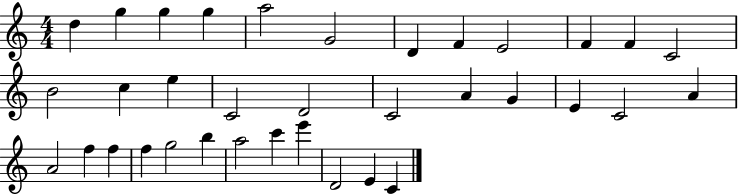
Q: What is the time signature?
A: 4/4